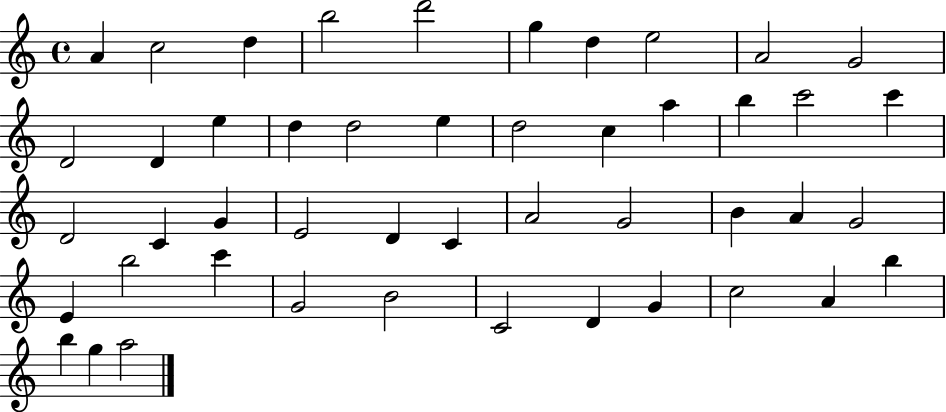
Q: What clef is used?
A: treble